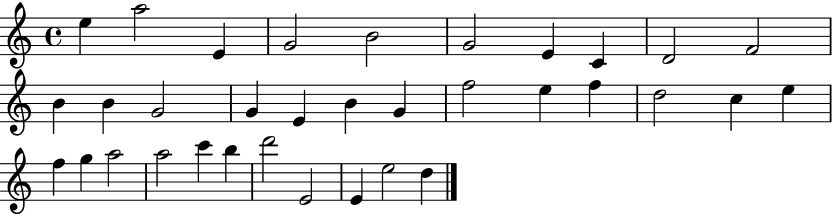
{
  \clef treble
  \time 4/4
  \defaultTimeSignature
  \key c \major
  e''4 a''2 e'4 | g'2 b'2 | g'2 e'4 c'4 | d'2 f'2 | \break b'4 b'4 g'2 | g'4 e'4 b'4 g'4 | f''2 e''4 f''4 | d''2 c''4 e''4 | \break f''4 g''4 a''2 | a''2 c'''4 b''4 | d'''2 e'2 | e'4 e''2 d''4 | \break \bar "|."
}